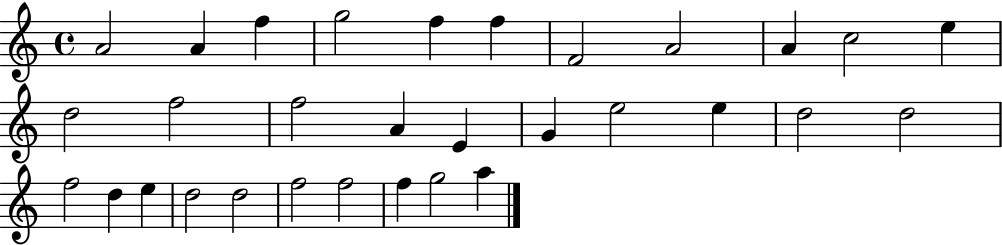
X:1
T:
M:C
L:1/8
K:C
A4 A2 f2 | g4 f2 f2 | F4 A4 | A2 c4 e2 |
d4 f4 | f4 A2 E2 | G2 e4 e2 | d4 d4 |
f4 d2 e2 | d4 d4 | f4 f4 | f2 g4 a2 |]